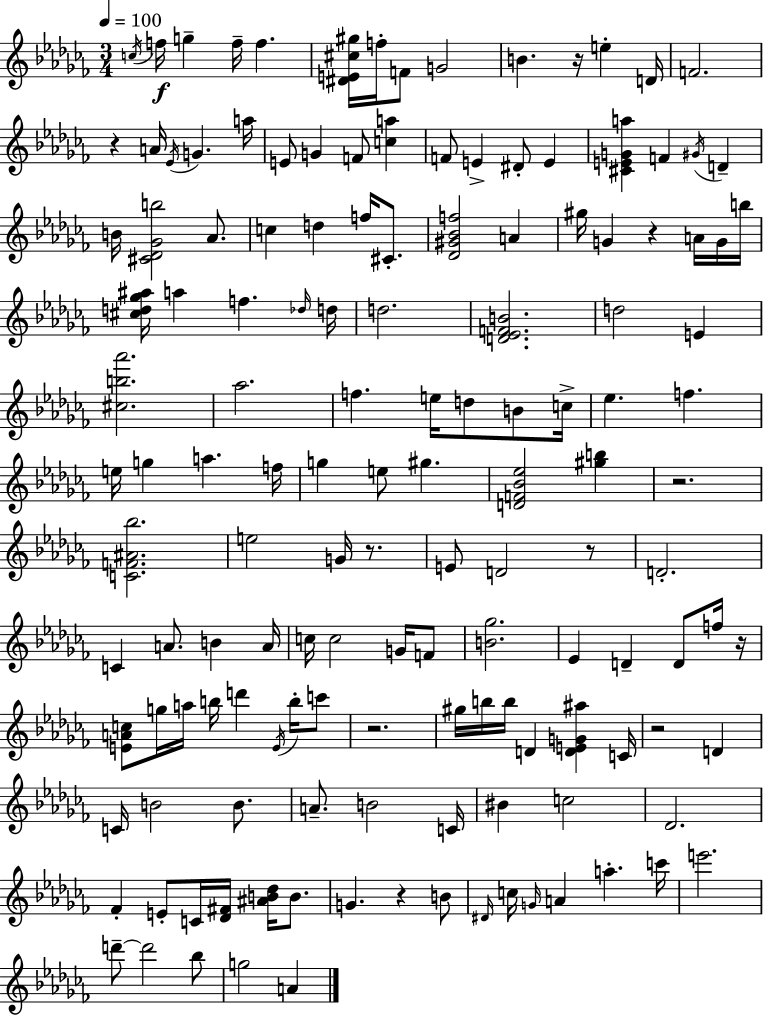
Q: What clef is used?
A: treble